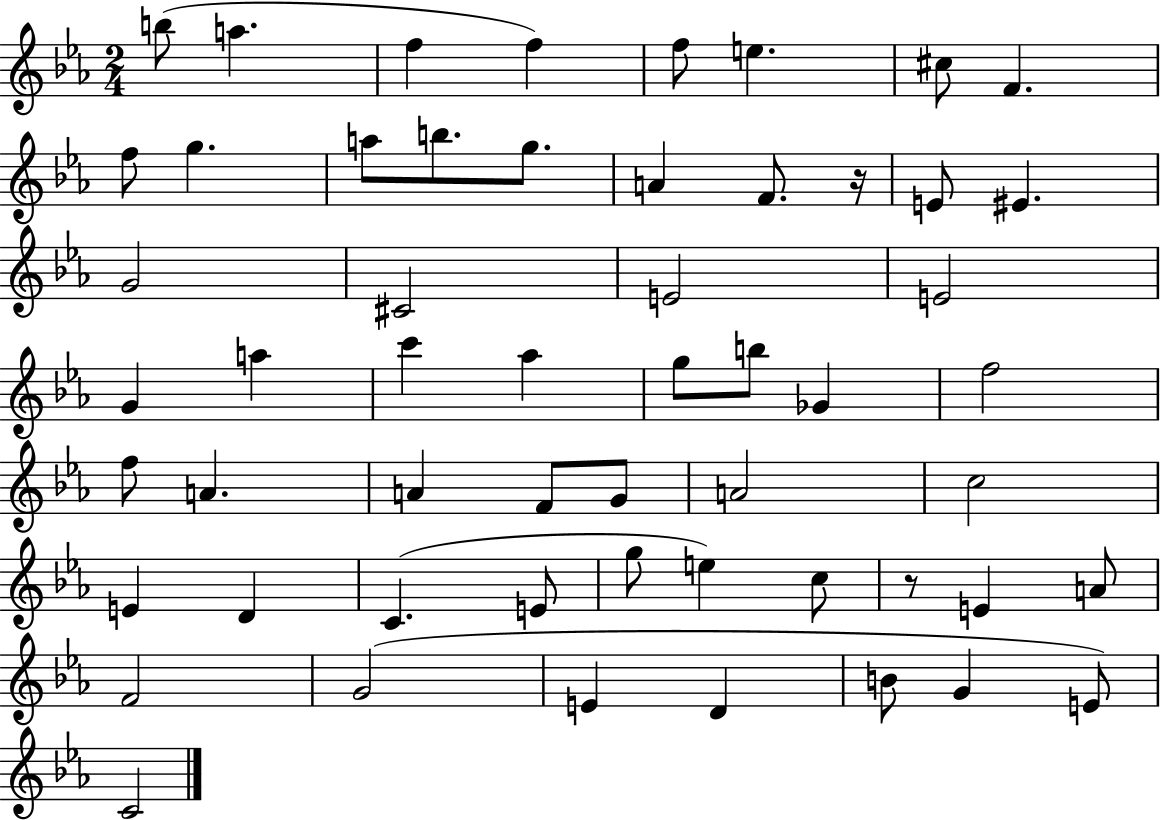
{
  \clef treble
  \numericTimeSignature
  \time 2/4
  \key ees \major
  b''8( a''4. | f''4 f''4) | f''8 e''4. | cis''8 f'4. | \break f''8 g''4. | a''8 b''8. g''8. | a'4 f'8. r16 | e'8 eis'4. | \break g'2 | cis'2 | e'2 | e'2 | \break g'4 a''4 | c'''4 aes''4 | g''8 b''8 ges'4 | f''2 | \break f''8 a'4. | a'4 f'8 g'8 | a'2 | c''2 | \break e'4 d'4 | c'4.( e'8 | g''8 e''4) c''8 | r8 e'4 a'8 | \break f'2 | g'2( | e'4 d'4 | b'8 g'4 e'8) | \break c'2 | \bar "|."
}